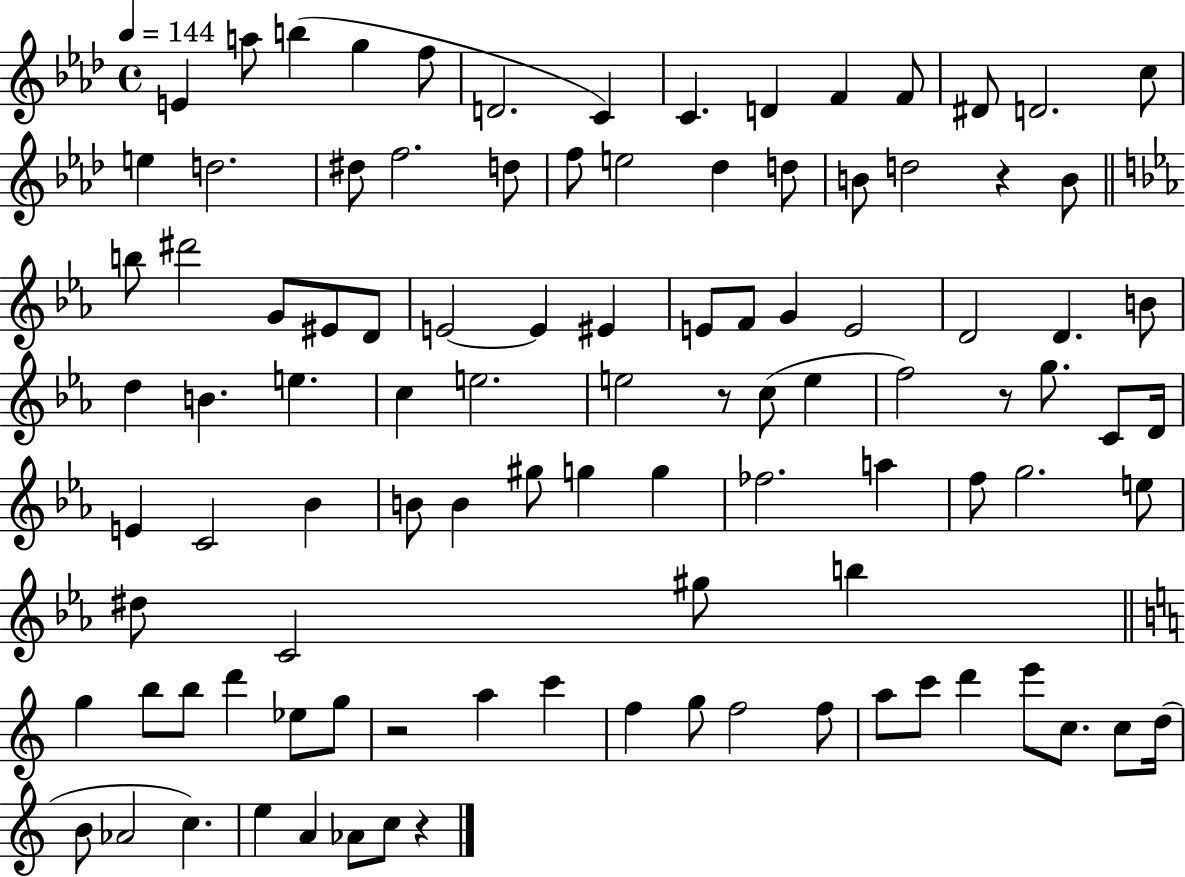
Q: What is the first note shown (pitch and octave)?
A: E4